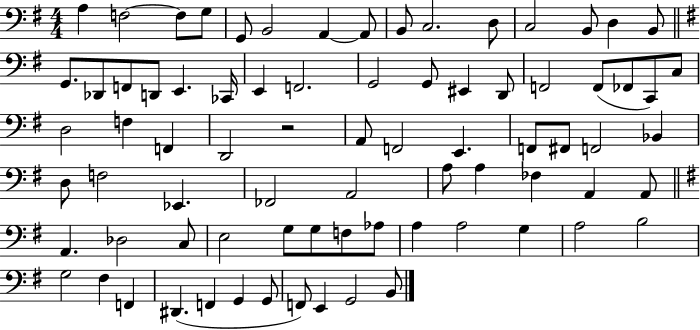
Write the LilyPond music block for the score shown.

{
  \clef bass
  \numericTimeSignature
  \time 4/4
  \key g \major
  a4 f2~ f8 g8 | g,8 b,2 a,4~ a,8 | b,8 c2. d8 | c2 b,8 d4 b,8 | \break \bar "||" \break \key e \minor g,8. des,8 f,8 d,8 e,4. ces,16 | e,4 f,2. | g,2 g,8 eis,4 d,8 | f,2 f,8( fes,8 c,8) c8 | \break d2 f4 f,4 | d,2 r2 | a,8 f,2 e,4. | f,8 fis,8 f,2 bes,4 | \break d8 f2 ees,4. | fes,2 a,2 | a8 a4 fes4 a,4 a,8 | \bar "||" \break \key e \minor a,4. des2 c8 | e2 g8 g8 f8 aes8 | a4 a2 g4 | a2 b2 | \break g2 fis4 f,4 | dis,4.( f,4 g,4 g,8 | f,8) e,4 g,2 b,8 | \bar "|."
}